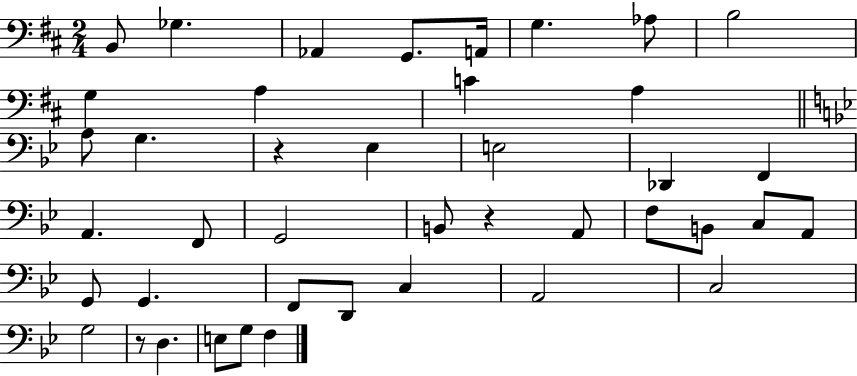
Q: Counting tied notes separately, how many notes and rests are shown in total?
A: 42